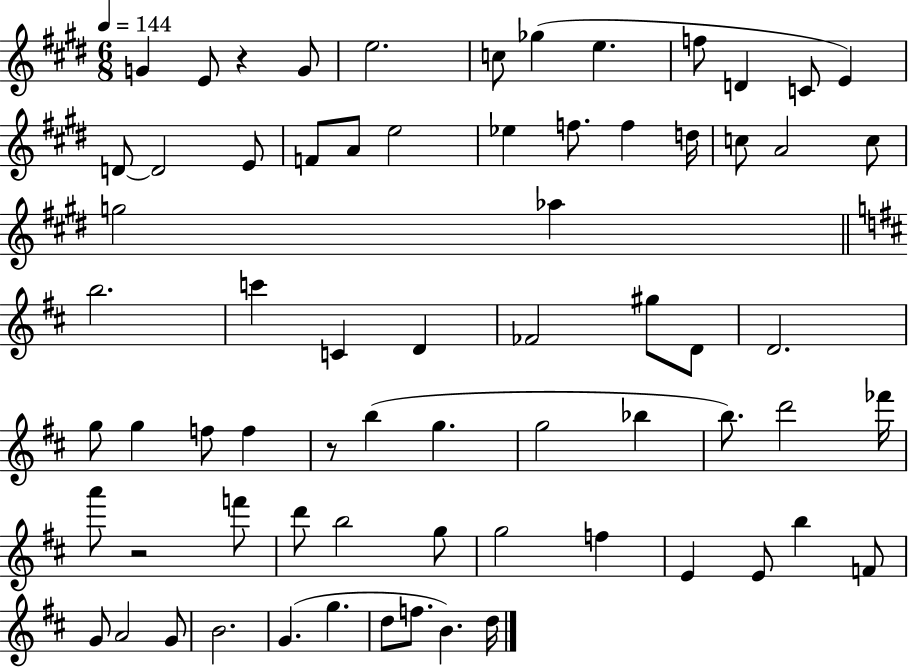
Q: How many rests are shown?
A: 3